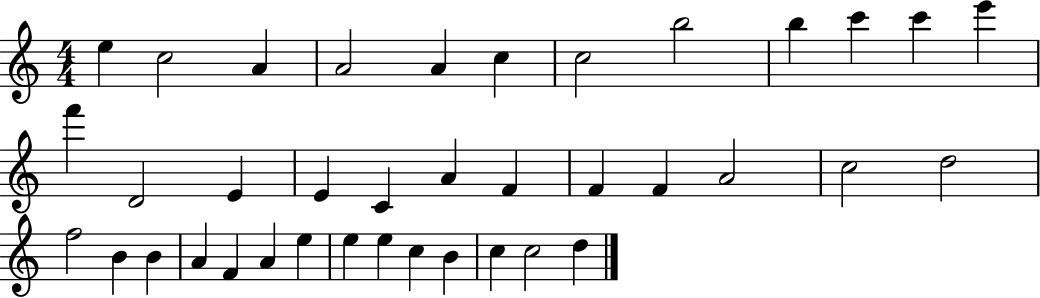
{
  \clef treble
  \numericTimeSignature
  \time 4/4
  \key c \major
  e''4 c''2 a'4 | a'2 a'4 c''4 | c''2 b''2 | b''4 c'''4 c'''4 e'''4 | \break f'''4 d'2 e'4 | e'4 c'4 a'4 f'4 | f'4 f'4 a'2 | c''2 d''2 | \break f''2 b'4 b'4 | a'4 f'4 a'4 e''4 | e''4 e''4 c''4 b'4 | c''4 c''2 d''4 | \break \bar "|."
}